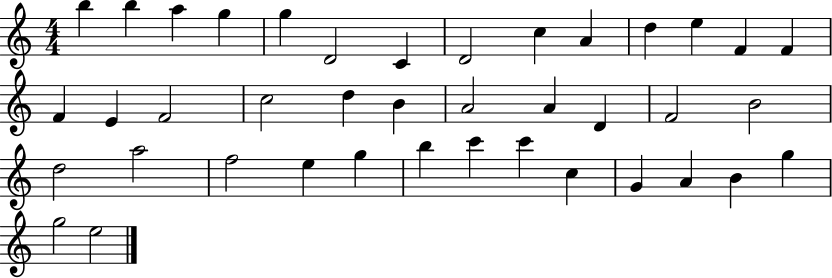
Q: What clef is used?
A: treble